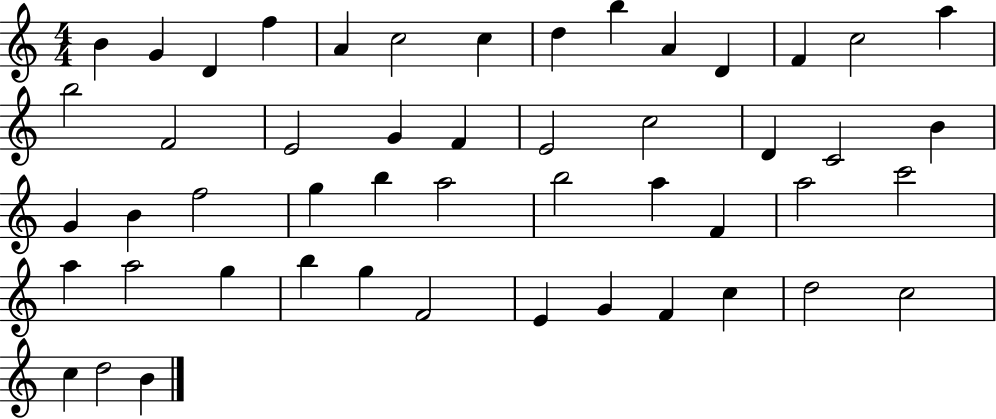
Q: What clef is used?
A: treble